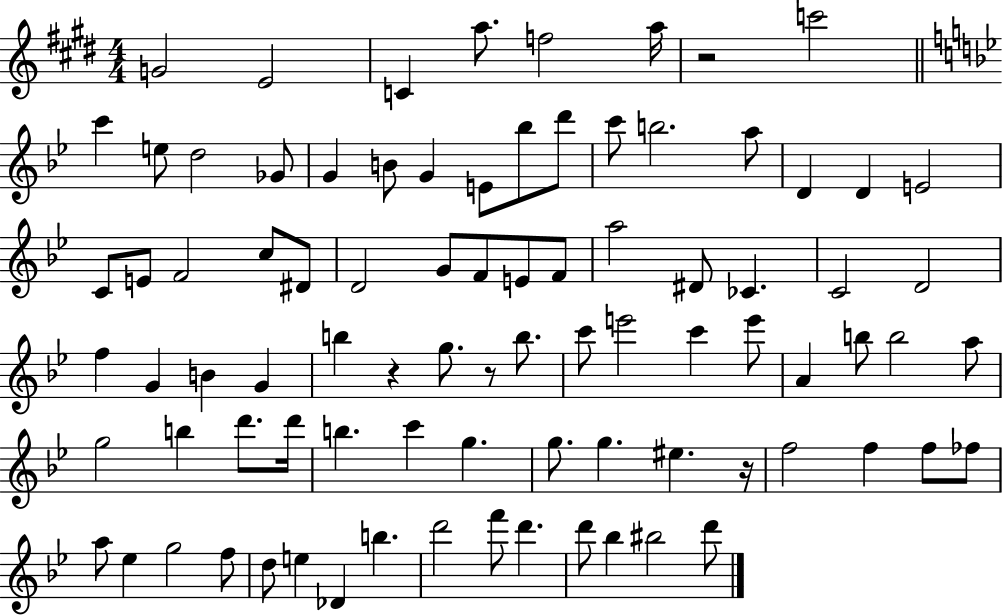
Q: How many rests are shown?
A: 4